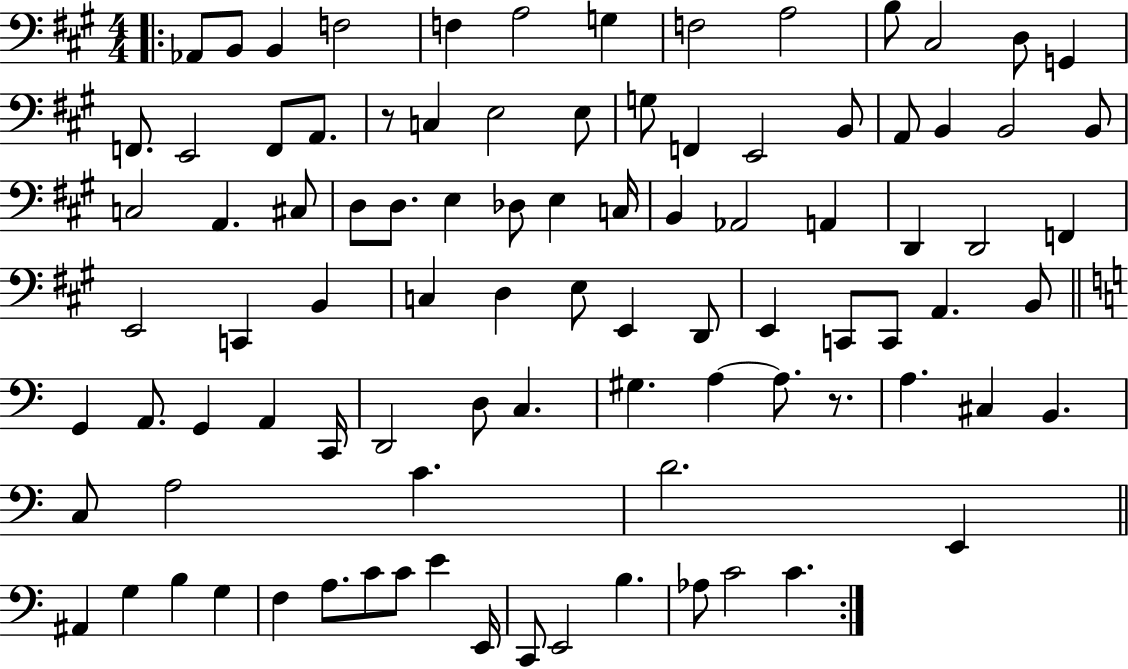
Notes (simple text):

Ab2/e B2/e B2/q F3/h F3/q A3/h G3/q F3/h A3/h B3/e C#3/h D3/e G2/q F2/e. E2/h F2/e A2/e. R/e C3/q E3/h E3/e G3/e F2/q E2/h B2/e A2/e B2/q B2/h B2/e C3/h A2/q. C#3/e D3/e D3/e. E3/q Db3/e E3/q C3/s B2/q Ab2/h A2/q D2/q D2/h F2/q E2/h C2/q B2/q C3/q D3/q E3/e E2/q D2/e E2/q C2/e C2/e A2/q. B2/e G2/q A2/e. G2/q A2/q C2/s D2/h D3/e C3/q. G#3/q. A3/q A3/e. R/e. A3/q. C#3/q B2/q. C3/e A3/h C4/q. D4/h. E2/q A#2/q G3/q B3/q G3/q F3/q A3/e. C4/e C4/e E4/q E2/s C2/e E2/h B3/q. Ab3/e C4/h C4/q.